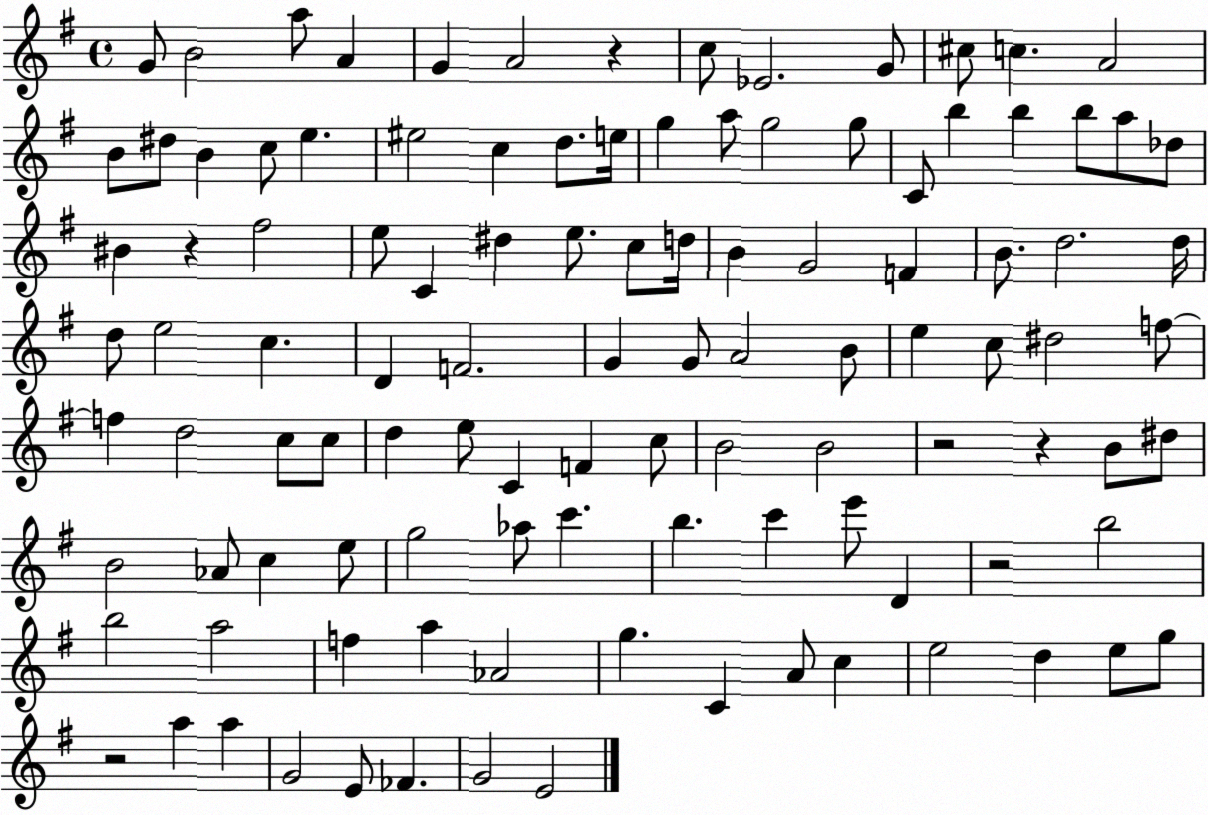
X:1
T:
M:C
L:1/8
K:G
G B4 a A2 | G2 A4 z2 | c _E6 G | ^c =c3 A4 |
B ^d B2 c e3 | ^e4 c2 d3/2 =e/2 | g2 a g4 g | C b2 b2 b a _d |
^B2 z2 f4 | e C2 ^d2 e3/2 c =d/2 | B2 G4 =F2 | B3/2 d6 d/2 |
d e4 c3 | D2 =F6 | G2 G A4 B | e2 c ^d4 =f- |
=f2 d4 c c | d2 e C2 =F2 c | B4 B4 | z4 z2 B ^d |
B4 _A c2 e | g4 _a c'3 | b3 c'2 e' D2 | z4 b4 |
b4 a4 | =f2 a2 _A4 | g3 C2 A c2 | e4 d2 e g |
z4 a2 a2 | G4 E _F3 | G4 E4 |]